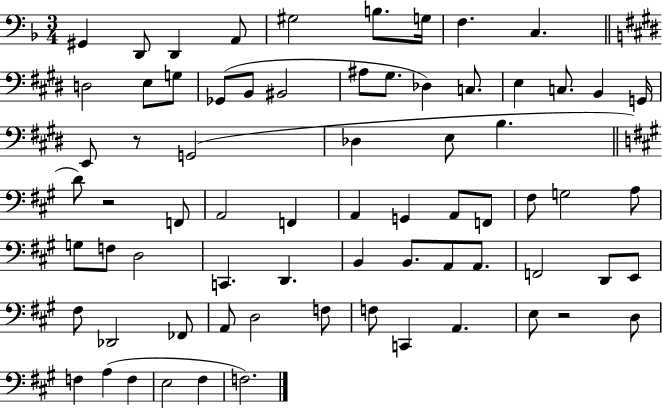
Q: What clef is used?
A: bass